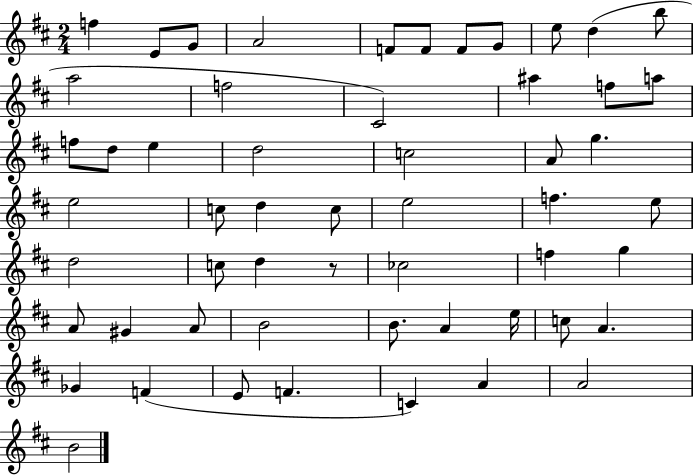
{
  \clef treble
  \numericTimeSignature
  \time 2/4
  \key d \major
  f''4 e'8 g'8 | a'2 | f'8 f'8 f'8 g'8 | e''8 d''4( b''8 | \break a''2 | f''2 | cis'2) | ais''4 f''8 a''8 | \break f''8 d''8 e''4 | d''2 | c''2 | a'8 g''4. | \break e''2 | c''8 d''4 c''8 | e''2 | f''4. e''8 | \break d''2 | c''8 d''4 r8 | ces''2 | f''4 g''4 | \break a'8 gis'4 a'8 | b'2 | b'8. a'4 e''16 | c''8 a'4. | \break ges'4 f'4( | e'8 f'4. | c'4) a'4 | a'2 | \break b'2 | \bar "|."
}